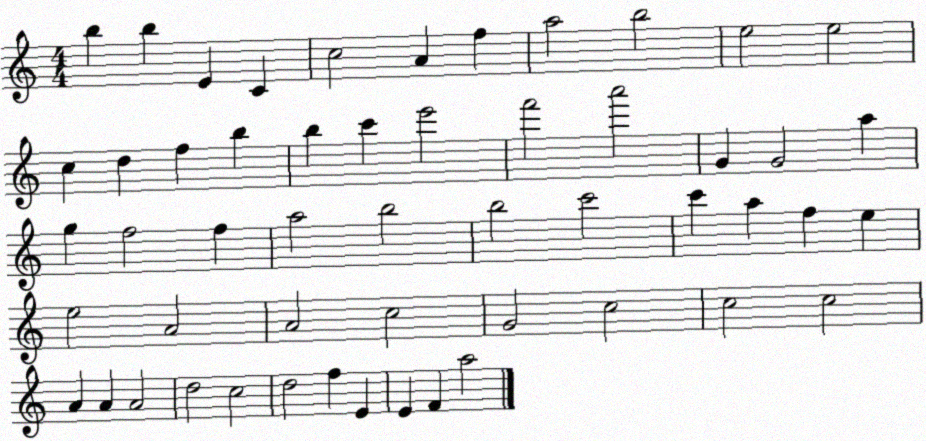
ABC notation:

X:1
T:
M:4/4
L:1/8
K:C
b2 b2 E2 C2 | c4 A2 f2 | a4 b4 | e4 e4 |
c2 d2 f2 b2 | b2 c'2 e'4 | f'4 a'4 | G2 G4 a2 |
g2 f4 f2 | a4 b4 | b4 c'4 | c'2 a2 f2 e2 |
e4 A4 | A4 c4 | G4 c4 | c4 c4 |
A2 A2 A4 | d4 c4 | d4 f2 E2 | E2 F2 a4 |]